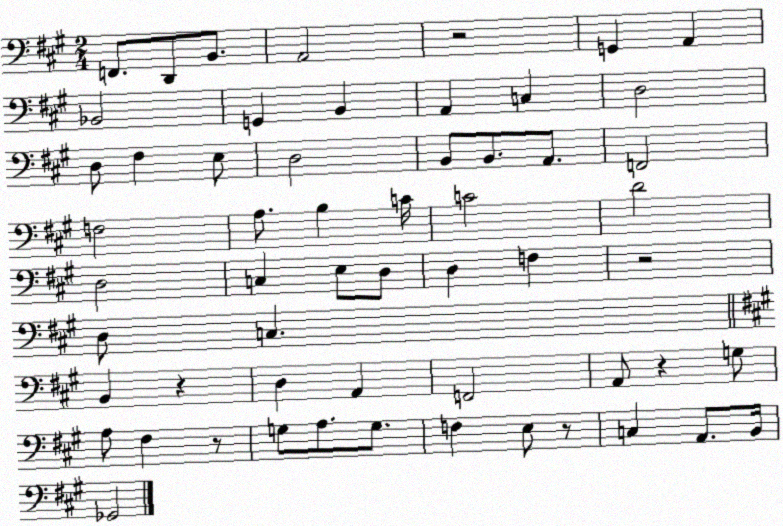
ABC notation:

X:1
T:
M:2/4
L:1/8
K:A clef=bass
=F,,3/2 D,, B,,3/2 | A,,4 | z4 | =G,,2 A,,2 |
_B,,4 | =G,,2 B,,2 | A,,2 =C,2 | D,4 |
D, F,2 E, | D,4 | B,, B,,3/2 A,,3/2 | =F,,4 |
=F,4 | A,3/2 B,2 =C/2 | =C4 | D4 |
D,4 | =C,2 E, D, | D,2 =F,2 | z4 |
D, =C,3 ||
K:A clef=bass
B,,2 z2 | D,2 A,,2 | =F,,4 | A,, z2 =G, |
A, F,2 z | =G, A,3/2 =G,3/2 | =F,2 E, z | =C,2 A,,3/2 B,,/2 |
_G,,4 |]